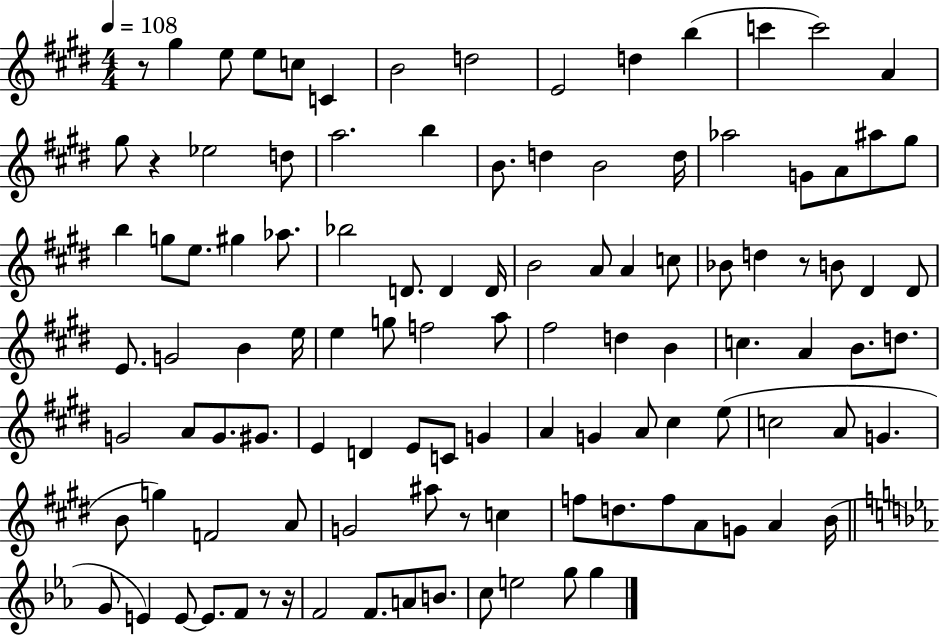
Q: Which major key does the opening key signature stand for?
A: E major